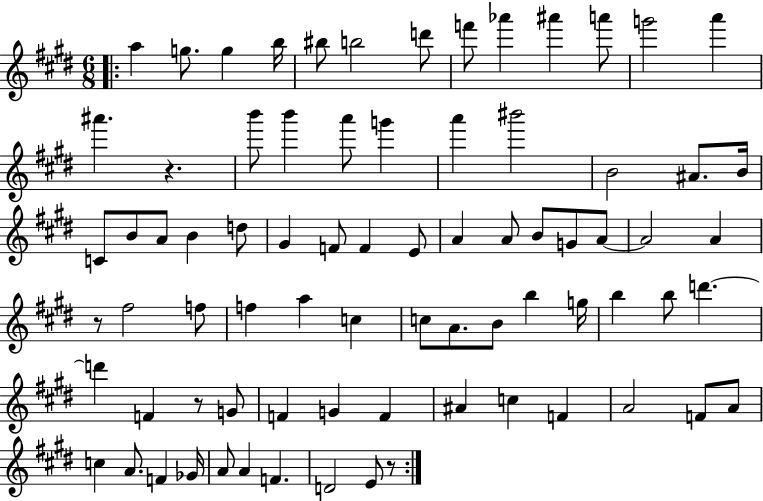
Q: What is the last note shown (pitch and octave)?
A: E4